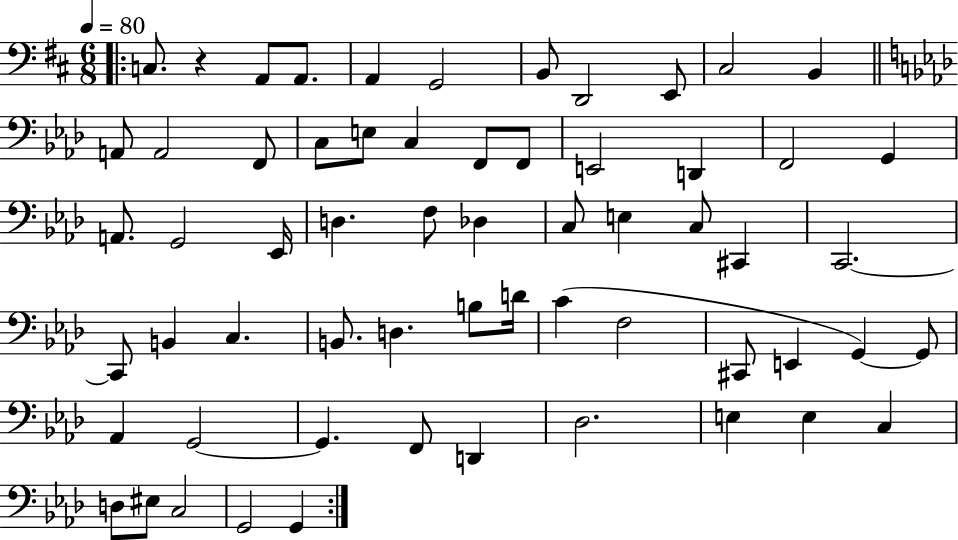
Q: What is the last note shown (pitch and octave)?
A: G2